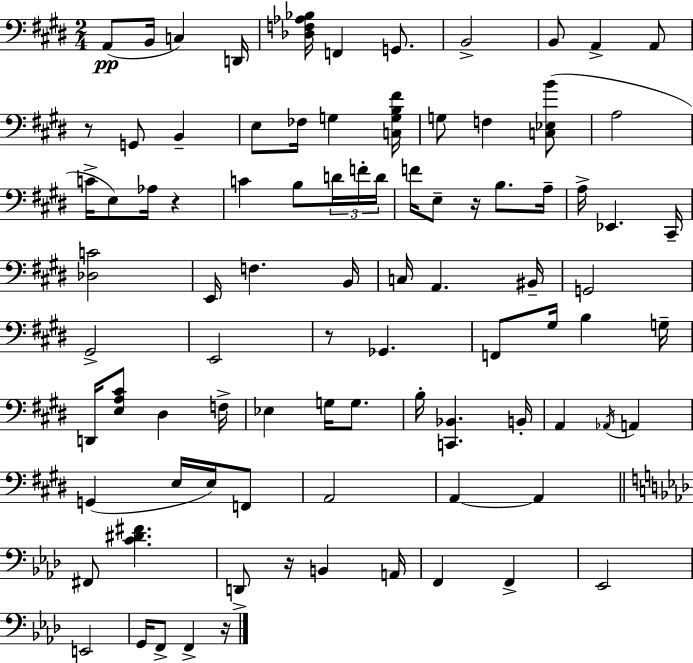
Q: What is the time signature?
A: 2/4